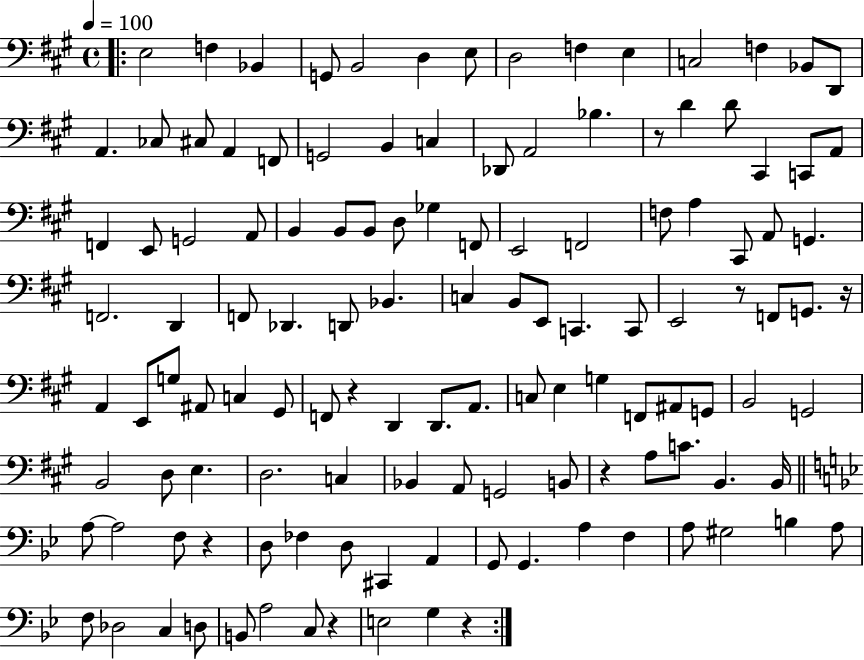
{
  \clef bass
  \time 4/4
  \defaultTimeSignature
  \key a \major
  \tempo 4 = 100
  \repeat volta 2 { \bar ".|:" e2 f4 bes,4 | g,8 b,2 d4 e8 | d2 f4 e4 | c2 f4 bes,8 d,8 | \break a,4. ces8 cis8 a,4 f,8 | g,2 b,4 c4 | des,8 a,2 bes4. | r8 d'4 d'8 cis,4 c,8 a,8 | \break f,4 e,8 g,2 a,8 | b,4 b,8 b,8 d8 ges4 f,8 | e,2 f,2 | f8 a4 cis,8 a,8 g,4. | \break f,2. d,4 | f,8 des,4. d,8 bes,4. | c4 b,8 e,8 c,4. c,8 | e,2 r8 f,8 g,8. r16 | \break a,4 e,8 g8 ais,8 c4 gis,8 | f,8 r4 d,4 d,8. a,8. | c8 e4 g4 f,8 ais,8 g,8 | b,2 g,2 | \break b,2 d8 e4. | d2. c4 | bes,4 a,8 g,2 b,8 | r4 a8 c'8. b,4. b,16 | \break \bar "||" \break \key bes \major a8~ a2 f8 r4 | d8 fes4 d8 cis,4 a,4 | g,8 g,4. a4 f4 | a8 gis2 b4 a8 | \break f8 des2 c4 d8 | b,8 a2 c8 r4 | e2 g4 r4 | }
}